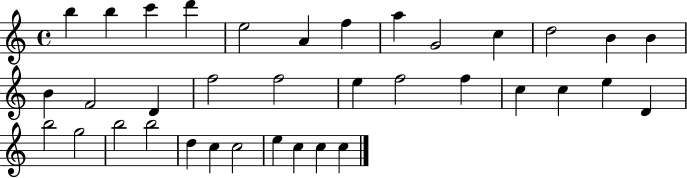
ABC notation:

X:1
T:
M:C
L:1/8
K:C
b2 b2 c'2 d'2 | e4 A2 f2 | a2 G4 c2 | d4 B2 B2 |
B2 F4 D2 | f4 f4 | e2 f4 f2 | c2 c2 e2 D2 |
b4 g4 | b4 b4 | d2 c2 c4 | e2 c2 c2 c2 |]